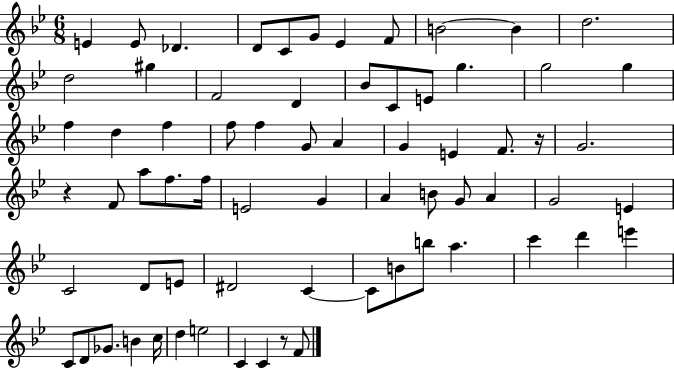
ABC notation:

X:1
T:
M:6/8
L:1/8
K:Bb
=E2 =E _D3 | D C G E2 F | =B4- =B2 | d6 |
d4 ^g2 | F4 D2 | B C =E g3 | g4 g2 |
f2 d2 f2 | f f2 G A2 | G2 =E2 F3/2 z/2 | G6 |
z2 F a f3/2 f/2 | =E4 G2 | A2 =B G A2 | G4 =E2 |
C4 D =E | ^D4 C2- | C =B =b a3 | c'2 d'2 =e'2 |
C D _G3/2 =B2 c/2 | d2 =e4 | C2 C2 z F |]